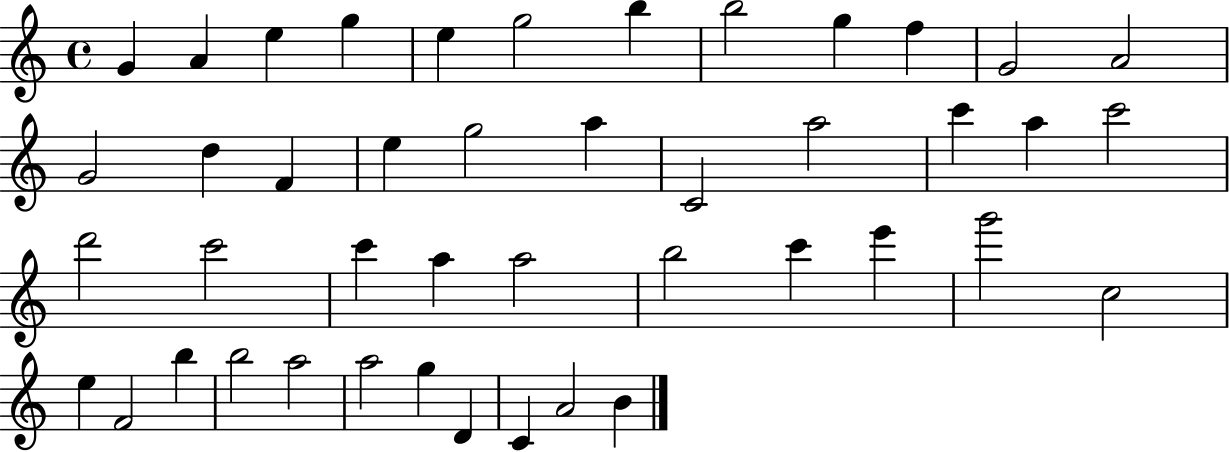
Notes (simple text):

G4/q A4/q E5/q G5/q E5/q G5/h B5/q B5/h G5/q F5/q G4/h A4/h G4/h D5/q F4/q E5/q G5/h A5/q C4/h A5/h C6/q A5/q C6/h D6/h C6/h C6/q A5/q A5/h B5/h C6/q E6/q G6/h C5/h E5/q F4/h B5/q B5/h A5/h A5/h G5/q D4/q C4/q A4/h B4/q